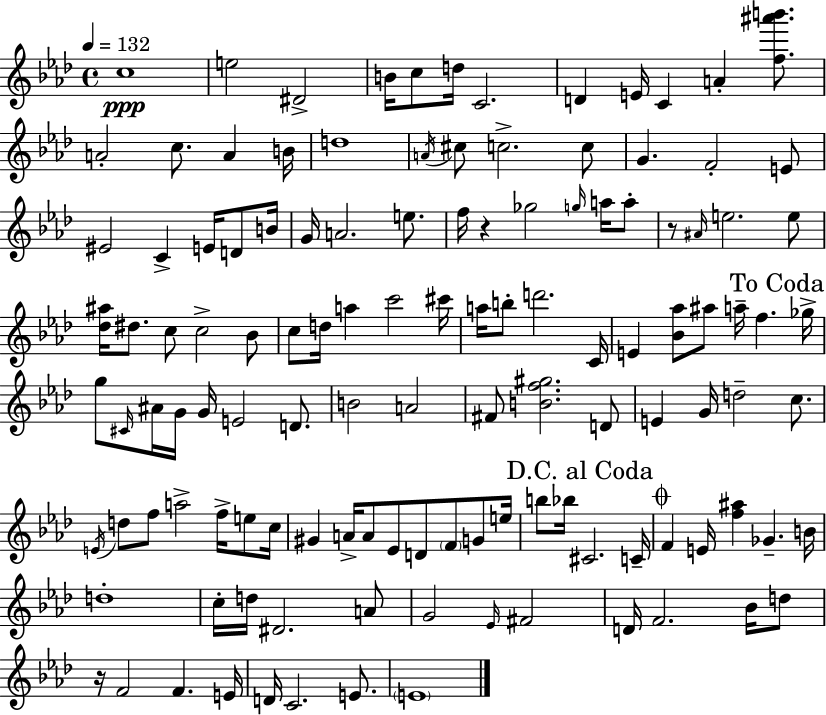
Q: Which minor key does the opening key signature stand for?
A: F minor